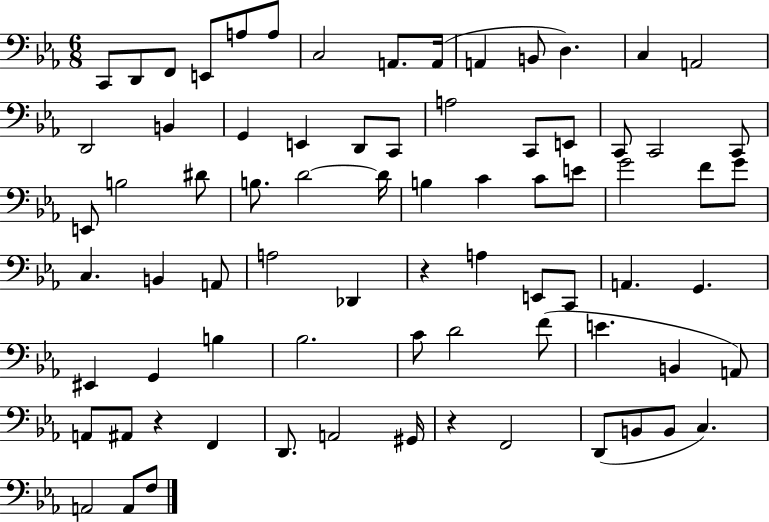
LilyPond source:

{
  \clef bass
  \numericTimeSignature
  \time 6/8
  \key ees \major
  c,8 d,8 f,8 e,8 a8 a8 | c2 a,8. a,16( | a,4 b,8 d4.) | c4 a,2 | \break d,2 b,4 | g,4 e,4 d,8 c,8 | a2 c,8 e,8 | c,8 c,2 c,8 | \break e,8 b2 dis'8 | b8. d'2~ d'16 | b4 c'4 c'8 e'8 | g'2 f'8 g'8 | \break c4. b,4 a,8 | a2 des,4 | r4 a4 e,8 c,8 | a,4. g,4. | \break eis,4 g,4 b4 | bes2. | c'8 d'2 f'8( | e'4. b,4 a,8) | \break a,8 ais,8 r4 f,4 | d,8. a,2 gis,16 | r4 f,2 | d,8( b,8 b,8 c4.) | \break a,2 a,8 f8 | \bar "|."
}